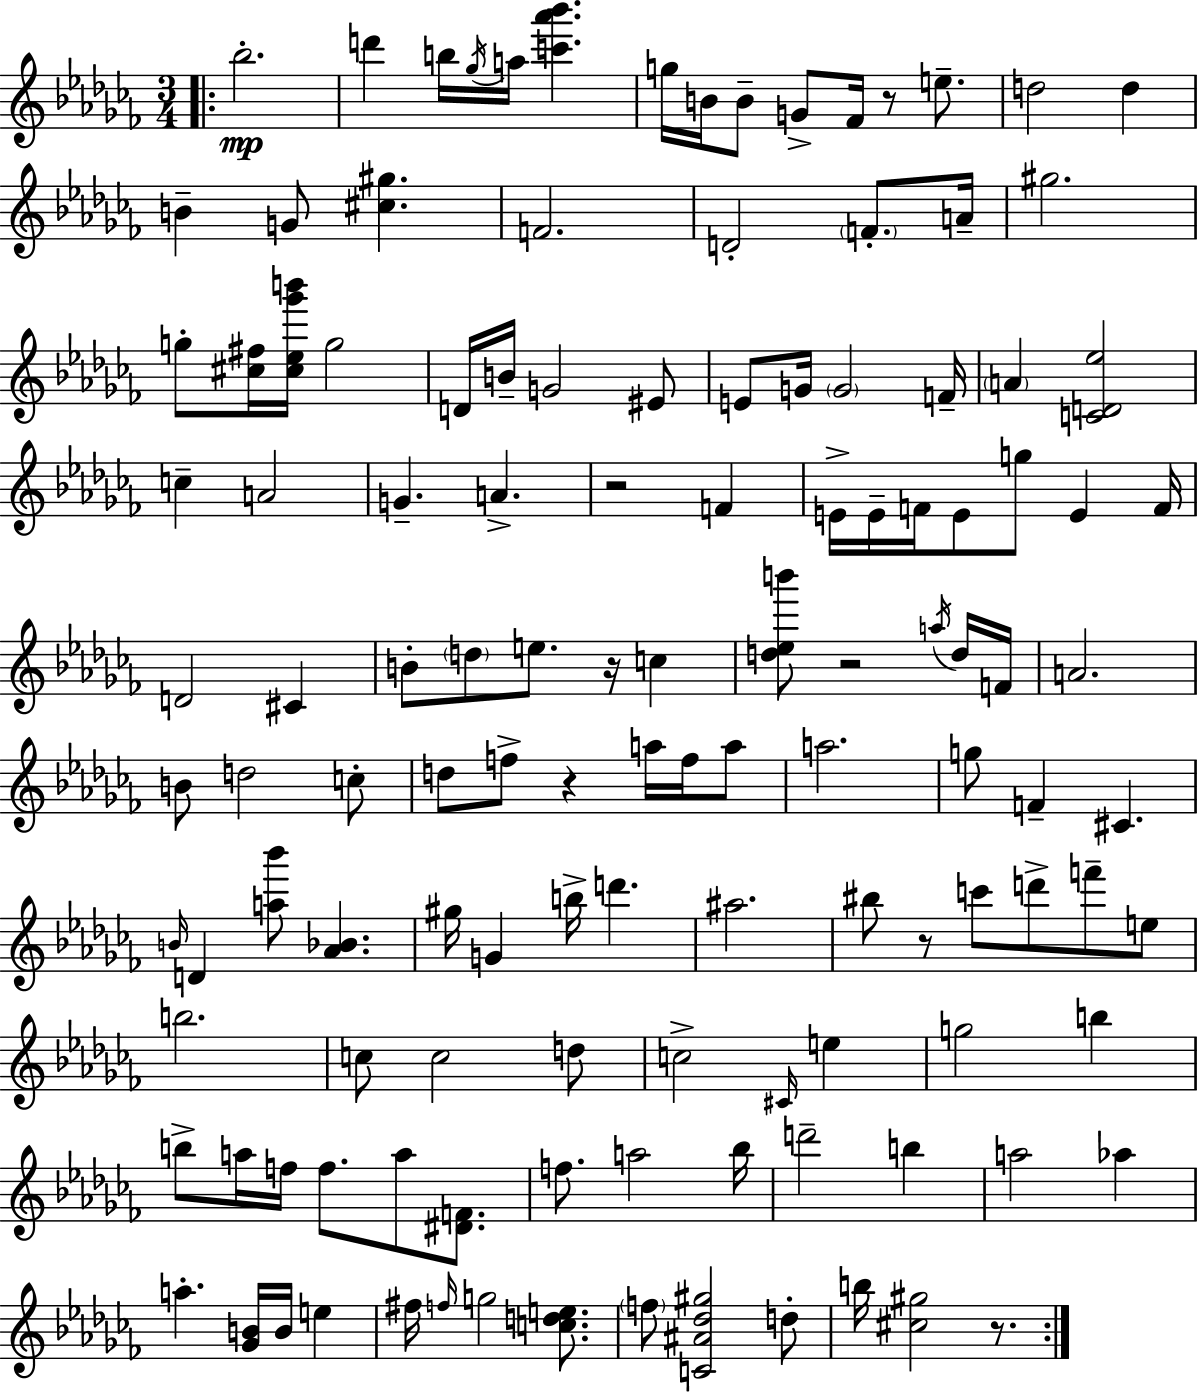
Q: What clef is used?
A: treble